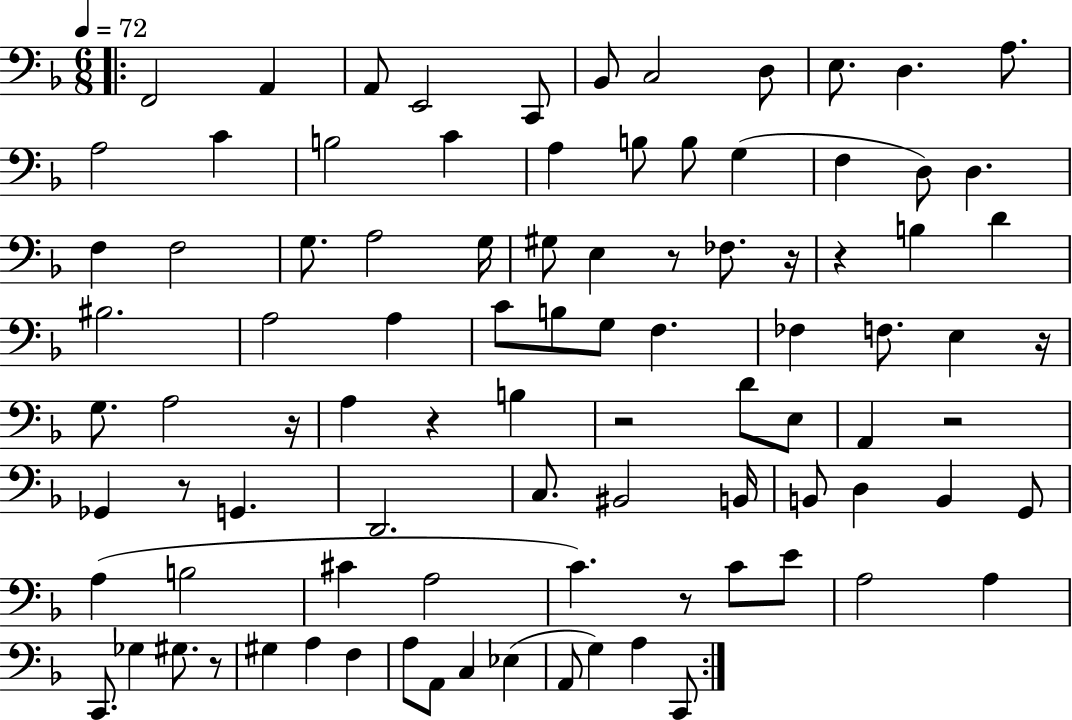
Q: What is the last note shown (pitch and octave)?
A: C2